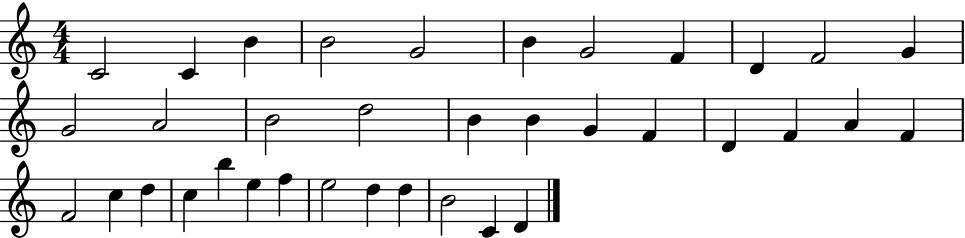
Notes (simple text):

C4/h C4/q B4/q B4/h G4/h B4/q G4/h F4/q D4/q F4/h G4/q G4/h A4/h B4/h D5/h B4/q B4/q G4/q F4/q D4/q F4/q A4/q F4/q F4/h C5/q D5/q C5/q B5/q E5/q F5/q E5/h D5/q D5/q B4/h C4/q D4/q